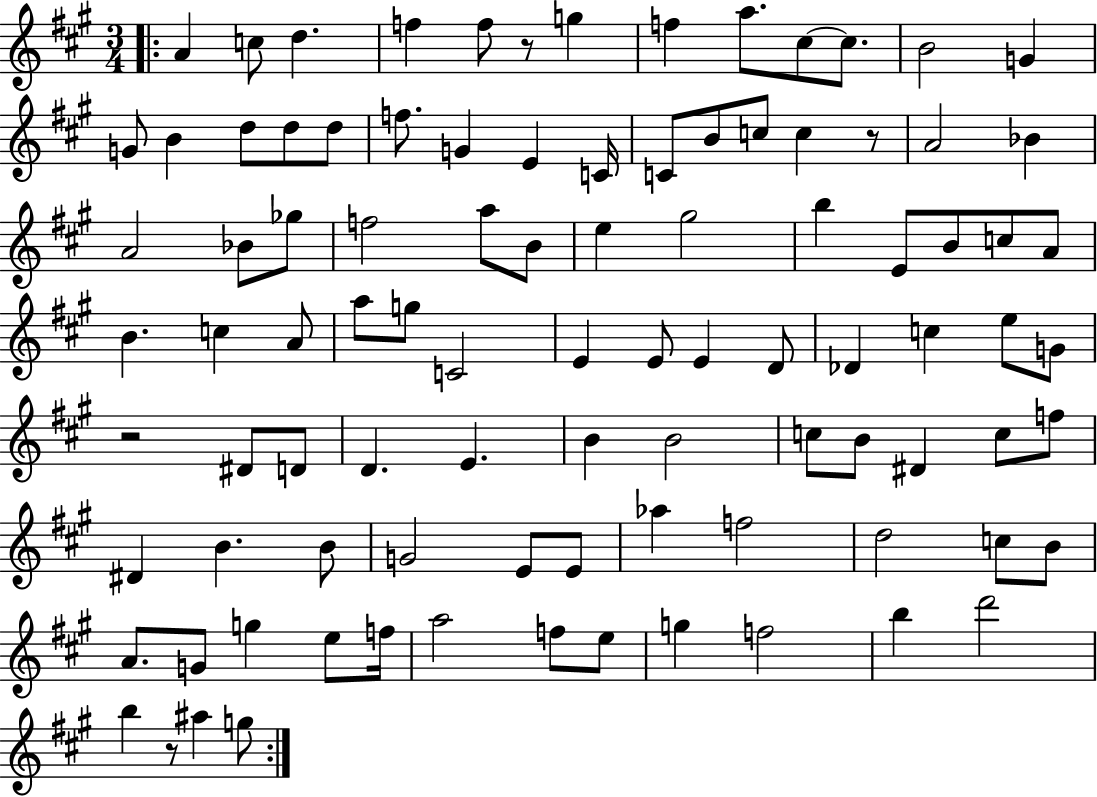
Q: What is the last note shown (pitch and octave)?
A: G5